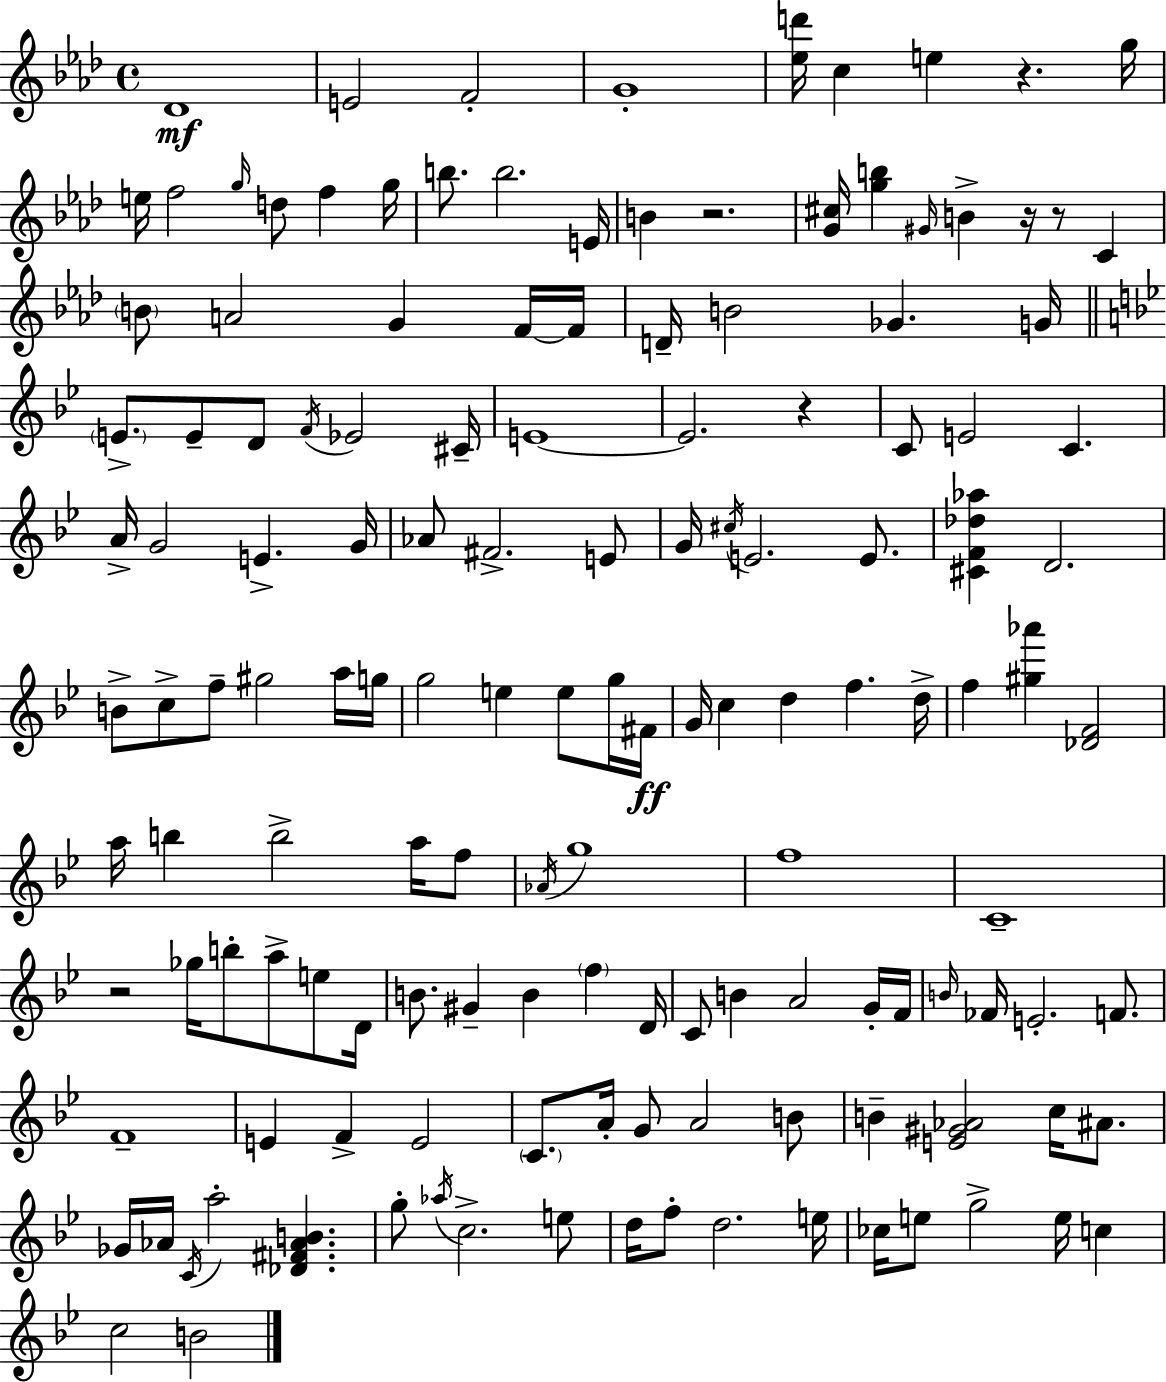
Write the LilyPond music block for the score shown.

{
  \clef treble
  \time 4/4
  \defaultTimeSignature
  \key f \minor
  des'1\mf | e'2 f'2-. | g'1-. | <ees'' d'''>16 c''4 e''4 r4. g''16 | \break e''16 f''2 \grace { g''16 } d''8 f''4 g''16 | b''8. b''2. e'16 | b'4 r2. | <g' cis''>16 <g'' b''>4 \grace { gis'16 } b'4-> r16 r8 c'4 | \break \parenthesize b'8 a'2 g'4 f'16~ f'16 | d'16-- b'2 ges'4. g'16 | \bar "||" \break \key bes \major \parenthesize e'8.-> e'8-- d'8 \acciaccatura { f'16 } ees'2 cis'16-- | e'1~ | e'2. r4 | c'8 e'2 c'4. | \break a'16-> g'2 e'4.-> g'16 | aes'8 fis'2.-> e'8 | g'16 \acciaccatura { cis''16 } e'2. e'8. | <cis' f' des'' aes''>4 d'2. | \break b'8-> c''8-> f''8-- gis''2 a''16 g''16 | g''2 e''4 e''8 g''16 fis'16\ff | g'16 c''4 d''4 f''4. d''16-> | f''4 <gis'' aes'''>4 <des' f'>2 | \break a''16 b''4 b''2-> a''16 f''8 | \acciaccatura { aes'16 } g''1 | f''1 | c'1-- | \break r2 ges''16 b''8-. a''8-> e''8 d'16 | b'8. gis'4-- b'4 \parenthesize f''4 d'16 | c'8 b'4 a'2 g'16-. f'16 | \grace { b'16 } fes'16 e'2.-. f'8. | \break f'1-- | e'4 f'4-> e'2 | \parenthesize c'8. a'16-. g'8 a'2 b'8 | b'4-- <e' gis' aes'>2 c''16 ais'8. | \break ges'16 aes'16 \acciaccatura { c'16 } a''2-. <des' fis' aes' b'>4. | g''8-. \acciaccatura { aes''16 } c''2.-> e''8 | d''16 f''8-. d''2. e''16 | ces''16 e''8 g''2-> e''16 c''4 | \break c''2 b'2 | \bar "|."
}